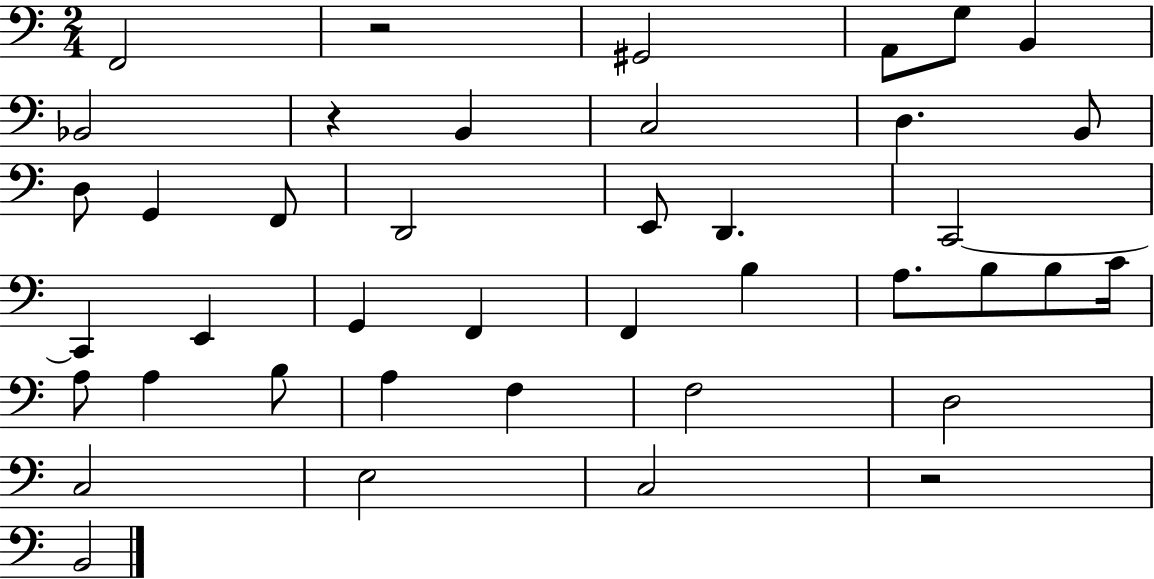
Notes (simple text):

F2/h R/h G#2/h A2/e G3/e B2/q Bb2/h R/q B2/q C3/h D3/q. B2/e D3/e G2/q F2/e D2/h E2/e D2/q. C2/h C2/q E2/q G2/q F2/q F2/q B3/q A3/e. B3/e B3/e C4/s A3/e A3/q B3/e A3/q F3/q F3/h D3/h C3/h E3/h C3/h R/h B2/h